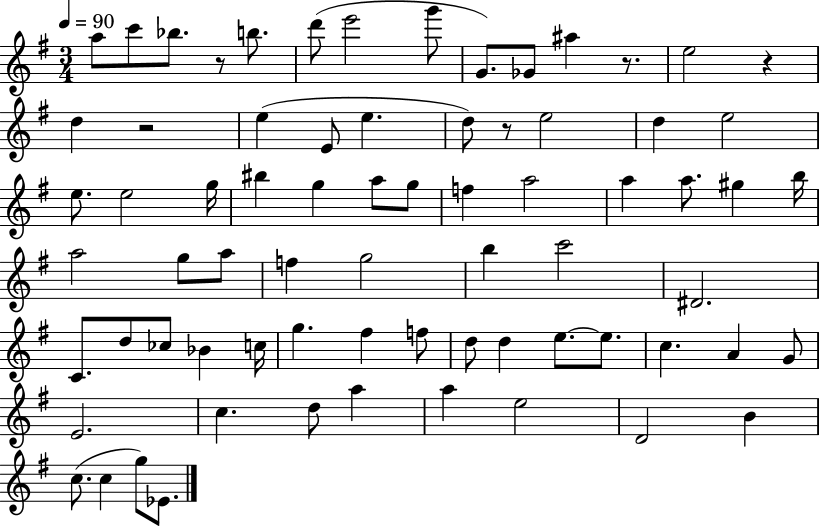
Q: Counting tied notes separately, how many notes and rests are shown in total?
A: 72